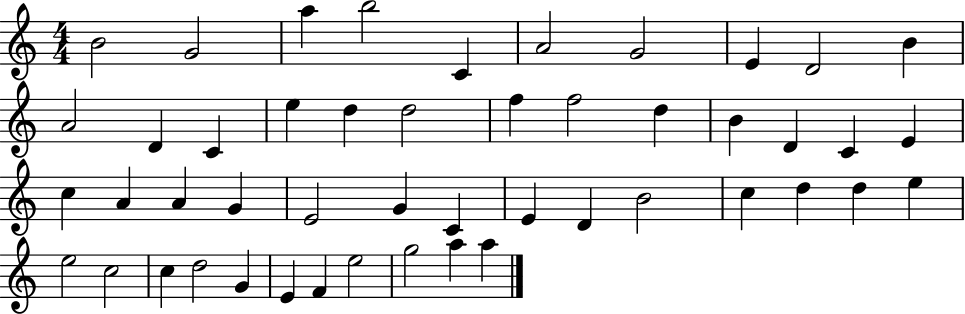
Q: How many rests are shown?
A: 0